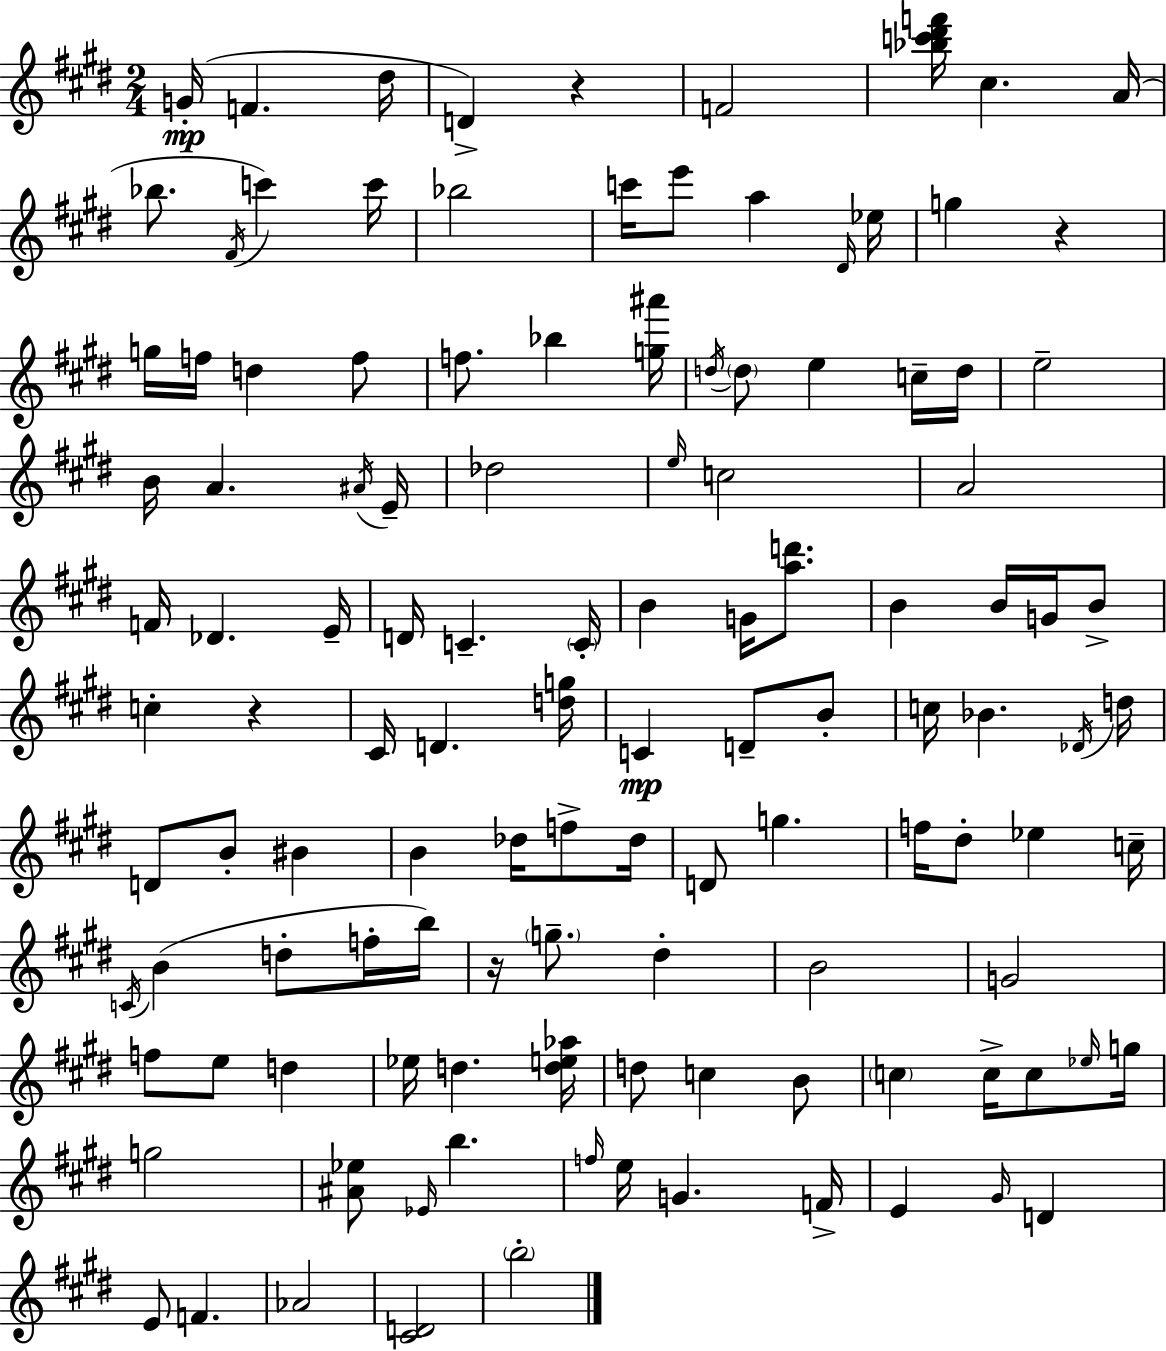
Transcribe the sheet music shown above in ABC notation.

X:1
T:
M:2/4
L:1/8
K:E
(!mp!.=G/2 =F3 d/2 | !accent!=D2) z2 | =F4 | [_b=c'd'=f']/2 ^c3 (A/2 |
_b3/2 {/F/2} =c'2) =c'/2 | _b4 | =c'/2 e' a2 {D/2} _e/2 | =g2 z2 |
=g/2 =f/2 =d2 =f | =f3/2 _b2 [=g^a']/2 | {/=d/2} =d e2 !tenuto!=c/2 =d/2 | !tenuto!e4 |
B/2 A3 {/^A/2} !tenuto!E/2 | _d4 | {e/2} =c4 | A4 |
=F/2 _D3 !tenuto!E/2 | =D/2 !tenuto!=C3 .=C/2 | B2 =G/2 [a=d']3/2 | B2 B/2 =G/2 !accent!B |
.=c2 z2 | C/2 =D3 [=d=g]/2 | !mp!=C2 !tenuto!=D .B | =c/2 _B3 {/_D/2} =d/2 |
=D .B ^B2 | B2 _d/2 !accent!=f _d/2 | =D =g3 | =f/2 .d _e2 !tenuto!=c/2 |
{/=C/2} (B2 .=d .=f/2 b/2) | z/2 !tenuto!=g3/2 .d2 | B4 | =G4 |
=f e =d2 | _e/2 =d3 [=d=e_a]/2 | =d =c2 B | =c2 !accent!=c/2 =c {_e/2} =g/2 |
=g4 | [^A_e] {_E/2} b3 | {=f/2} e/2 =G3 !accent!=F/2 | E2 {G/2} =D2 |
E =F3 | _A4 | [C=D]4 | .b4 |]